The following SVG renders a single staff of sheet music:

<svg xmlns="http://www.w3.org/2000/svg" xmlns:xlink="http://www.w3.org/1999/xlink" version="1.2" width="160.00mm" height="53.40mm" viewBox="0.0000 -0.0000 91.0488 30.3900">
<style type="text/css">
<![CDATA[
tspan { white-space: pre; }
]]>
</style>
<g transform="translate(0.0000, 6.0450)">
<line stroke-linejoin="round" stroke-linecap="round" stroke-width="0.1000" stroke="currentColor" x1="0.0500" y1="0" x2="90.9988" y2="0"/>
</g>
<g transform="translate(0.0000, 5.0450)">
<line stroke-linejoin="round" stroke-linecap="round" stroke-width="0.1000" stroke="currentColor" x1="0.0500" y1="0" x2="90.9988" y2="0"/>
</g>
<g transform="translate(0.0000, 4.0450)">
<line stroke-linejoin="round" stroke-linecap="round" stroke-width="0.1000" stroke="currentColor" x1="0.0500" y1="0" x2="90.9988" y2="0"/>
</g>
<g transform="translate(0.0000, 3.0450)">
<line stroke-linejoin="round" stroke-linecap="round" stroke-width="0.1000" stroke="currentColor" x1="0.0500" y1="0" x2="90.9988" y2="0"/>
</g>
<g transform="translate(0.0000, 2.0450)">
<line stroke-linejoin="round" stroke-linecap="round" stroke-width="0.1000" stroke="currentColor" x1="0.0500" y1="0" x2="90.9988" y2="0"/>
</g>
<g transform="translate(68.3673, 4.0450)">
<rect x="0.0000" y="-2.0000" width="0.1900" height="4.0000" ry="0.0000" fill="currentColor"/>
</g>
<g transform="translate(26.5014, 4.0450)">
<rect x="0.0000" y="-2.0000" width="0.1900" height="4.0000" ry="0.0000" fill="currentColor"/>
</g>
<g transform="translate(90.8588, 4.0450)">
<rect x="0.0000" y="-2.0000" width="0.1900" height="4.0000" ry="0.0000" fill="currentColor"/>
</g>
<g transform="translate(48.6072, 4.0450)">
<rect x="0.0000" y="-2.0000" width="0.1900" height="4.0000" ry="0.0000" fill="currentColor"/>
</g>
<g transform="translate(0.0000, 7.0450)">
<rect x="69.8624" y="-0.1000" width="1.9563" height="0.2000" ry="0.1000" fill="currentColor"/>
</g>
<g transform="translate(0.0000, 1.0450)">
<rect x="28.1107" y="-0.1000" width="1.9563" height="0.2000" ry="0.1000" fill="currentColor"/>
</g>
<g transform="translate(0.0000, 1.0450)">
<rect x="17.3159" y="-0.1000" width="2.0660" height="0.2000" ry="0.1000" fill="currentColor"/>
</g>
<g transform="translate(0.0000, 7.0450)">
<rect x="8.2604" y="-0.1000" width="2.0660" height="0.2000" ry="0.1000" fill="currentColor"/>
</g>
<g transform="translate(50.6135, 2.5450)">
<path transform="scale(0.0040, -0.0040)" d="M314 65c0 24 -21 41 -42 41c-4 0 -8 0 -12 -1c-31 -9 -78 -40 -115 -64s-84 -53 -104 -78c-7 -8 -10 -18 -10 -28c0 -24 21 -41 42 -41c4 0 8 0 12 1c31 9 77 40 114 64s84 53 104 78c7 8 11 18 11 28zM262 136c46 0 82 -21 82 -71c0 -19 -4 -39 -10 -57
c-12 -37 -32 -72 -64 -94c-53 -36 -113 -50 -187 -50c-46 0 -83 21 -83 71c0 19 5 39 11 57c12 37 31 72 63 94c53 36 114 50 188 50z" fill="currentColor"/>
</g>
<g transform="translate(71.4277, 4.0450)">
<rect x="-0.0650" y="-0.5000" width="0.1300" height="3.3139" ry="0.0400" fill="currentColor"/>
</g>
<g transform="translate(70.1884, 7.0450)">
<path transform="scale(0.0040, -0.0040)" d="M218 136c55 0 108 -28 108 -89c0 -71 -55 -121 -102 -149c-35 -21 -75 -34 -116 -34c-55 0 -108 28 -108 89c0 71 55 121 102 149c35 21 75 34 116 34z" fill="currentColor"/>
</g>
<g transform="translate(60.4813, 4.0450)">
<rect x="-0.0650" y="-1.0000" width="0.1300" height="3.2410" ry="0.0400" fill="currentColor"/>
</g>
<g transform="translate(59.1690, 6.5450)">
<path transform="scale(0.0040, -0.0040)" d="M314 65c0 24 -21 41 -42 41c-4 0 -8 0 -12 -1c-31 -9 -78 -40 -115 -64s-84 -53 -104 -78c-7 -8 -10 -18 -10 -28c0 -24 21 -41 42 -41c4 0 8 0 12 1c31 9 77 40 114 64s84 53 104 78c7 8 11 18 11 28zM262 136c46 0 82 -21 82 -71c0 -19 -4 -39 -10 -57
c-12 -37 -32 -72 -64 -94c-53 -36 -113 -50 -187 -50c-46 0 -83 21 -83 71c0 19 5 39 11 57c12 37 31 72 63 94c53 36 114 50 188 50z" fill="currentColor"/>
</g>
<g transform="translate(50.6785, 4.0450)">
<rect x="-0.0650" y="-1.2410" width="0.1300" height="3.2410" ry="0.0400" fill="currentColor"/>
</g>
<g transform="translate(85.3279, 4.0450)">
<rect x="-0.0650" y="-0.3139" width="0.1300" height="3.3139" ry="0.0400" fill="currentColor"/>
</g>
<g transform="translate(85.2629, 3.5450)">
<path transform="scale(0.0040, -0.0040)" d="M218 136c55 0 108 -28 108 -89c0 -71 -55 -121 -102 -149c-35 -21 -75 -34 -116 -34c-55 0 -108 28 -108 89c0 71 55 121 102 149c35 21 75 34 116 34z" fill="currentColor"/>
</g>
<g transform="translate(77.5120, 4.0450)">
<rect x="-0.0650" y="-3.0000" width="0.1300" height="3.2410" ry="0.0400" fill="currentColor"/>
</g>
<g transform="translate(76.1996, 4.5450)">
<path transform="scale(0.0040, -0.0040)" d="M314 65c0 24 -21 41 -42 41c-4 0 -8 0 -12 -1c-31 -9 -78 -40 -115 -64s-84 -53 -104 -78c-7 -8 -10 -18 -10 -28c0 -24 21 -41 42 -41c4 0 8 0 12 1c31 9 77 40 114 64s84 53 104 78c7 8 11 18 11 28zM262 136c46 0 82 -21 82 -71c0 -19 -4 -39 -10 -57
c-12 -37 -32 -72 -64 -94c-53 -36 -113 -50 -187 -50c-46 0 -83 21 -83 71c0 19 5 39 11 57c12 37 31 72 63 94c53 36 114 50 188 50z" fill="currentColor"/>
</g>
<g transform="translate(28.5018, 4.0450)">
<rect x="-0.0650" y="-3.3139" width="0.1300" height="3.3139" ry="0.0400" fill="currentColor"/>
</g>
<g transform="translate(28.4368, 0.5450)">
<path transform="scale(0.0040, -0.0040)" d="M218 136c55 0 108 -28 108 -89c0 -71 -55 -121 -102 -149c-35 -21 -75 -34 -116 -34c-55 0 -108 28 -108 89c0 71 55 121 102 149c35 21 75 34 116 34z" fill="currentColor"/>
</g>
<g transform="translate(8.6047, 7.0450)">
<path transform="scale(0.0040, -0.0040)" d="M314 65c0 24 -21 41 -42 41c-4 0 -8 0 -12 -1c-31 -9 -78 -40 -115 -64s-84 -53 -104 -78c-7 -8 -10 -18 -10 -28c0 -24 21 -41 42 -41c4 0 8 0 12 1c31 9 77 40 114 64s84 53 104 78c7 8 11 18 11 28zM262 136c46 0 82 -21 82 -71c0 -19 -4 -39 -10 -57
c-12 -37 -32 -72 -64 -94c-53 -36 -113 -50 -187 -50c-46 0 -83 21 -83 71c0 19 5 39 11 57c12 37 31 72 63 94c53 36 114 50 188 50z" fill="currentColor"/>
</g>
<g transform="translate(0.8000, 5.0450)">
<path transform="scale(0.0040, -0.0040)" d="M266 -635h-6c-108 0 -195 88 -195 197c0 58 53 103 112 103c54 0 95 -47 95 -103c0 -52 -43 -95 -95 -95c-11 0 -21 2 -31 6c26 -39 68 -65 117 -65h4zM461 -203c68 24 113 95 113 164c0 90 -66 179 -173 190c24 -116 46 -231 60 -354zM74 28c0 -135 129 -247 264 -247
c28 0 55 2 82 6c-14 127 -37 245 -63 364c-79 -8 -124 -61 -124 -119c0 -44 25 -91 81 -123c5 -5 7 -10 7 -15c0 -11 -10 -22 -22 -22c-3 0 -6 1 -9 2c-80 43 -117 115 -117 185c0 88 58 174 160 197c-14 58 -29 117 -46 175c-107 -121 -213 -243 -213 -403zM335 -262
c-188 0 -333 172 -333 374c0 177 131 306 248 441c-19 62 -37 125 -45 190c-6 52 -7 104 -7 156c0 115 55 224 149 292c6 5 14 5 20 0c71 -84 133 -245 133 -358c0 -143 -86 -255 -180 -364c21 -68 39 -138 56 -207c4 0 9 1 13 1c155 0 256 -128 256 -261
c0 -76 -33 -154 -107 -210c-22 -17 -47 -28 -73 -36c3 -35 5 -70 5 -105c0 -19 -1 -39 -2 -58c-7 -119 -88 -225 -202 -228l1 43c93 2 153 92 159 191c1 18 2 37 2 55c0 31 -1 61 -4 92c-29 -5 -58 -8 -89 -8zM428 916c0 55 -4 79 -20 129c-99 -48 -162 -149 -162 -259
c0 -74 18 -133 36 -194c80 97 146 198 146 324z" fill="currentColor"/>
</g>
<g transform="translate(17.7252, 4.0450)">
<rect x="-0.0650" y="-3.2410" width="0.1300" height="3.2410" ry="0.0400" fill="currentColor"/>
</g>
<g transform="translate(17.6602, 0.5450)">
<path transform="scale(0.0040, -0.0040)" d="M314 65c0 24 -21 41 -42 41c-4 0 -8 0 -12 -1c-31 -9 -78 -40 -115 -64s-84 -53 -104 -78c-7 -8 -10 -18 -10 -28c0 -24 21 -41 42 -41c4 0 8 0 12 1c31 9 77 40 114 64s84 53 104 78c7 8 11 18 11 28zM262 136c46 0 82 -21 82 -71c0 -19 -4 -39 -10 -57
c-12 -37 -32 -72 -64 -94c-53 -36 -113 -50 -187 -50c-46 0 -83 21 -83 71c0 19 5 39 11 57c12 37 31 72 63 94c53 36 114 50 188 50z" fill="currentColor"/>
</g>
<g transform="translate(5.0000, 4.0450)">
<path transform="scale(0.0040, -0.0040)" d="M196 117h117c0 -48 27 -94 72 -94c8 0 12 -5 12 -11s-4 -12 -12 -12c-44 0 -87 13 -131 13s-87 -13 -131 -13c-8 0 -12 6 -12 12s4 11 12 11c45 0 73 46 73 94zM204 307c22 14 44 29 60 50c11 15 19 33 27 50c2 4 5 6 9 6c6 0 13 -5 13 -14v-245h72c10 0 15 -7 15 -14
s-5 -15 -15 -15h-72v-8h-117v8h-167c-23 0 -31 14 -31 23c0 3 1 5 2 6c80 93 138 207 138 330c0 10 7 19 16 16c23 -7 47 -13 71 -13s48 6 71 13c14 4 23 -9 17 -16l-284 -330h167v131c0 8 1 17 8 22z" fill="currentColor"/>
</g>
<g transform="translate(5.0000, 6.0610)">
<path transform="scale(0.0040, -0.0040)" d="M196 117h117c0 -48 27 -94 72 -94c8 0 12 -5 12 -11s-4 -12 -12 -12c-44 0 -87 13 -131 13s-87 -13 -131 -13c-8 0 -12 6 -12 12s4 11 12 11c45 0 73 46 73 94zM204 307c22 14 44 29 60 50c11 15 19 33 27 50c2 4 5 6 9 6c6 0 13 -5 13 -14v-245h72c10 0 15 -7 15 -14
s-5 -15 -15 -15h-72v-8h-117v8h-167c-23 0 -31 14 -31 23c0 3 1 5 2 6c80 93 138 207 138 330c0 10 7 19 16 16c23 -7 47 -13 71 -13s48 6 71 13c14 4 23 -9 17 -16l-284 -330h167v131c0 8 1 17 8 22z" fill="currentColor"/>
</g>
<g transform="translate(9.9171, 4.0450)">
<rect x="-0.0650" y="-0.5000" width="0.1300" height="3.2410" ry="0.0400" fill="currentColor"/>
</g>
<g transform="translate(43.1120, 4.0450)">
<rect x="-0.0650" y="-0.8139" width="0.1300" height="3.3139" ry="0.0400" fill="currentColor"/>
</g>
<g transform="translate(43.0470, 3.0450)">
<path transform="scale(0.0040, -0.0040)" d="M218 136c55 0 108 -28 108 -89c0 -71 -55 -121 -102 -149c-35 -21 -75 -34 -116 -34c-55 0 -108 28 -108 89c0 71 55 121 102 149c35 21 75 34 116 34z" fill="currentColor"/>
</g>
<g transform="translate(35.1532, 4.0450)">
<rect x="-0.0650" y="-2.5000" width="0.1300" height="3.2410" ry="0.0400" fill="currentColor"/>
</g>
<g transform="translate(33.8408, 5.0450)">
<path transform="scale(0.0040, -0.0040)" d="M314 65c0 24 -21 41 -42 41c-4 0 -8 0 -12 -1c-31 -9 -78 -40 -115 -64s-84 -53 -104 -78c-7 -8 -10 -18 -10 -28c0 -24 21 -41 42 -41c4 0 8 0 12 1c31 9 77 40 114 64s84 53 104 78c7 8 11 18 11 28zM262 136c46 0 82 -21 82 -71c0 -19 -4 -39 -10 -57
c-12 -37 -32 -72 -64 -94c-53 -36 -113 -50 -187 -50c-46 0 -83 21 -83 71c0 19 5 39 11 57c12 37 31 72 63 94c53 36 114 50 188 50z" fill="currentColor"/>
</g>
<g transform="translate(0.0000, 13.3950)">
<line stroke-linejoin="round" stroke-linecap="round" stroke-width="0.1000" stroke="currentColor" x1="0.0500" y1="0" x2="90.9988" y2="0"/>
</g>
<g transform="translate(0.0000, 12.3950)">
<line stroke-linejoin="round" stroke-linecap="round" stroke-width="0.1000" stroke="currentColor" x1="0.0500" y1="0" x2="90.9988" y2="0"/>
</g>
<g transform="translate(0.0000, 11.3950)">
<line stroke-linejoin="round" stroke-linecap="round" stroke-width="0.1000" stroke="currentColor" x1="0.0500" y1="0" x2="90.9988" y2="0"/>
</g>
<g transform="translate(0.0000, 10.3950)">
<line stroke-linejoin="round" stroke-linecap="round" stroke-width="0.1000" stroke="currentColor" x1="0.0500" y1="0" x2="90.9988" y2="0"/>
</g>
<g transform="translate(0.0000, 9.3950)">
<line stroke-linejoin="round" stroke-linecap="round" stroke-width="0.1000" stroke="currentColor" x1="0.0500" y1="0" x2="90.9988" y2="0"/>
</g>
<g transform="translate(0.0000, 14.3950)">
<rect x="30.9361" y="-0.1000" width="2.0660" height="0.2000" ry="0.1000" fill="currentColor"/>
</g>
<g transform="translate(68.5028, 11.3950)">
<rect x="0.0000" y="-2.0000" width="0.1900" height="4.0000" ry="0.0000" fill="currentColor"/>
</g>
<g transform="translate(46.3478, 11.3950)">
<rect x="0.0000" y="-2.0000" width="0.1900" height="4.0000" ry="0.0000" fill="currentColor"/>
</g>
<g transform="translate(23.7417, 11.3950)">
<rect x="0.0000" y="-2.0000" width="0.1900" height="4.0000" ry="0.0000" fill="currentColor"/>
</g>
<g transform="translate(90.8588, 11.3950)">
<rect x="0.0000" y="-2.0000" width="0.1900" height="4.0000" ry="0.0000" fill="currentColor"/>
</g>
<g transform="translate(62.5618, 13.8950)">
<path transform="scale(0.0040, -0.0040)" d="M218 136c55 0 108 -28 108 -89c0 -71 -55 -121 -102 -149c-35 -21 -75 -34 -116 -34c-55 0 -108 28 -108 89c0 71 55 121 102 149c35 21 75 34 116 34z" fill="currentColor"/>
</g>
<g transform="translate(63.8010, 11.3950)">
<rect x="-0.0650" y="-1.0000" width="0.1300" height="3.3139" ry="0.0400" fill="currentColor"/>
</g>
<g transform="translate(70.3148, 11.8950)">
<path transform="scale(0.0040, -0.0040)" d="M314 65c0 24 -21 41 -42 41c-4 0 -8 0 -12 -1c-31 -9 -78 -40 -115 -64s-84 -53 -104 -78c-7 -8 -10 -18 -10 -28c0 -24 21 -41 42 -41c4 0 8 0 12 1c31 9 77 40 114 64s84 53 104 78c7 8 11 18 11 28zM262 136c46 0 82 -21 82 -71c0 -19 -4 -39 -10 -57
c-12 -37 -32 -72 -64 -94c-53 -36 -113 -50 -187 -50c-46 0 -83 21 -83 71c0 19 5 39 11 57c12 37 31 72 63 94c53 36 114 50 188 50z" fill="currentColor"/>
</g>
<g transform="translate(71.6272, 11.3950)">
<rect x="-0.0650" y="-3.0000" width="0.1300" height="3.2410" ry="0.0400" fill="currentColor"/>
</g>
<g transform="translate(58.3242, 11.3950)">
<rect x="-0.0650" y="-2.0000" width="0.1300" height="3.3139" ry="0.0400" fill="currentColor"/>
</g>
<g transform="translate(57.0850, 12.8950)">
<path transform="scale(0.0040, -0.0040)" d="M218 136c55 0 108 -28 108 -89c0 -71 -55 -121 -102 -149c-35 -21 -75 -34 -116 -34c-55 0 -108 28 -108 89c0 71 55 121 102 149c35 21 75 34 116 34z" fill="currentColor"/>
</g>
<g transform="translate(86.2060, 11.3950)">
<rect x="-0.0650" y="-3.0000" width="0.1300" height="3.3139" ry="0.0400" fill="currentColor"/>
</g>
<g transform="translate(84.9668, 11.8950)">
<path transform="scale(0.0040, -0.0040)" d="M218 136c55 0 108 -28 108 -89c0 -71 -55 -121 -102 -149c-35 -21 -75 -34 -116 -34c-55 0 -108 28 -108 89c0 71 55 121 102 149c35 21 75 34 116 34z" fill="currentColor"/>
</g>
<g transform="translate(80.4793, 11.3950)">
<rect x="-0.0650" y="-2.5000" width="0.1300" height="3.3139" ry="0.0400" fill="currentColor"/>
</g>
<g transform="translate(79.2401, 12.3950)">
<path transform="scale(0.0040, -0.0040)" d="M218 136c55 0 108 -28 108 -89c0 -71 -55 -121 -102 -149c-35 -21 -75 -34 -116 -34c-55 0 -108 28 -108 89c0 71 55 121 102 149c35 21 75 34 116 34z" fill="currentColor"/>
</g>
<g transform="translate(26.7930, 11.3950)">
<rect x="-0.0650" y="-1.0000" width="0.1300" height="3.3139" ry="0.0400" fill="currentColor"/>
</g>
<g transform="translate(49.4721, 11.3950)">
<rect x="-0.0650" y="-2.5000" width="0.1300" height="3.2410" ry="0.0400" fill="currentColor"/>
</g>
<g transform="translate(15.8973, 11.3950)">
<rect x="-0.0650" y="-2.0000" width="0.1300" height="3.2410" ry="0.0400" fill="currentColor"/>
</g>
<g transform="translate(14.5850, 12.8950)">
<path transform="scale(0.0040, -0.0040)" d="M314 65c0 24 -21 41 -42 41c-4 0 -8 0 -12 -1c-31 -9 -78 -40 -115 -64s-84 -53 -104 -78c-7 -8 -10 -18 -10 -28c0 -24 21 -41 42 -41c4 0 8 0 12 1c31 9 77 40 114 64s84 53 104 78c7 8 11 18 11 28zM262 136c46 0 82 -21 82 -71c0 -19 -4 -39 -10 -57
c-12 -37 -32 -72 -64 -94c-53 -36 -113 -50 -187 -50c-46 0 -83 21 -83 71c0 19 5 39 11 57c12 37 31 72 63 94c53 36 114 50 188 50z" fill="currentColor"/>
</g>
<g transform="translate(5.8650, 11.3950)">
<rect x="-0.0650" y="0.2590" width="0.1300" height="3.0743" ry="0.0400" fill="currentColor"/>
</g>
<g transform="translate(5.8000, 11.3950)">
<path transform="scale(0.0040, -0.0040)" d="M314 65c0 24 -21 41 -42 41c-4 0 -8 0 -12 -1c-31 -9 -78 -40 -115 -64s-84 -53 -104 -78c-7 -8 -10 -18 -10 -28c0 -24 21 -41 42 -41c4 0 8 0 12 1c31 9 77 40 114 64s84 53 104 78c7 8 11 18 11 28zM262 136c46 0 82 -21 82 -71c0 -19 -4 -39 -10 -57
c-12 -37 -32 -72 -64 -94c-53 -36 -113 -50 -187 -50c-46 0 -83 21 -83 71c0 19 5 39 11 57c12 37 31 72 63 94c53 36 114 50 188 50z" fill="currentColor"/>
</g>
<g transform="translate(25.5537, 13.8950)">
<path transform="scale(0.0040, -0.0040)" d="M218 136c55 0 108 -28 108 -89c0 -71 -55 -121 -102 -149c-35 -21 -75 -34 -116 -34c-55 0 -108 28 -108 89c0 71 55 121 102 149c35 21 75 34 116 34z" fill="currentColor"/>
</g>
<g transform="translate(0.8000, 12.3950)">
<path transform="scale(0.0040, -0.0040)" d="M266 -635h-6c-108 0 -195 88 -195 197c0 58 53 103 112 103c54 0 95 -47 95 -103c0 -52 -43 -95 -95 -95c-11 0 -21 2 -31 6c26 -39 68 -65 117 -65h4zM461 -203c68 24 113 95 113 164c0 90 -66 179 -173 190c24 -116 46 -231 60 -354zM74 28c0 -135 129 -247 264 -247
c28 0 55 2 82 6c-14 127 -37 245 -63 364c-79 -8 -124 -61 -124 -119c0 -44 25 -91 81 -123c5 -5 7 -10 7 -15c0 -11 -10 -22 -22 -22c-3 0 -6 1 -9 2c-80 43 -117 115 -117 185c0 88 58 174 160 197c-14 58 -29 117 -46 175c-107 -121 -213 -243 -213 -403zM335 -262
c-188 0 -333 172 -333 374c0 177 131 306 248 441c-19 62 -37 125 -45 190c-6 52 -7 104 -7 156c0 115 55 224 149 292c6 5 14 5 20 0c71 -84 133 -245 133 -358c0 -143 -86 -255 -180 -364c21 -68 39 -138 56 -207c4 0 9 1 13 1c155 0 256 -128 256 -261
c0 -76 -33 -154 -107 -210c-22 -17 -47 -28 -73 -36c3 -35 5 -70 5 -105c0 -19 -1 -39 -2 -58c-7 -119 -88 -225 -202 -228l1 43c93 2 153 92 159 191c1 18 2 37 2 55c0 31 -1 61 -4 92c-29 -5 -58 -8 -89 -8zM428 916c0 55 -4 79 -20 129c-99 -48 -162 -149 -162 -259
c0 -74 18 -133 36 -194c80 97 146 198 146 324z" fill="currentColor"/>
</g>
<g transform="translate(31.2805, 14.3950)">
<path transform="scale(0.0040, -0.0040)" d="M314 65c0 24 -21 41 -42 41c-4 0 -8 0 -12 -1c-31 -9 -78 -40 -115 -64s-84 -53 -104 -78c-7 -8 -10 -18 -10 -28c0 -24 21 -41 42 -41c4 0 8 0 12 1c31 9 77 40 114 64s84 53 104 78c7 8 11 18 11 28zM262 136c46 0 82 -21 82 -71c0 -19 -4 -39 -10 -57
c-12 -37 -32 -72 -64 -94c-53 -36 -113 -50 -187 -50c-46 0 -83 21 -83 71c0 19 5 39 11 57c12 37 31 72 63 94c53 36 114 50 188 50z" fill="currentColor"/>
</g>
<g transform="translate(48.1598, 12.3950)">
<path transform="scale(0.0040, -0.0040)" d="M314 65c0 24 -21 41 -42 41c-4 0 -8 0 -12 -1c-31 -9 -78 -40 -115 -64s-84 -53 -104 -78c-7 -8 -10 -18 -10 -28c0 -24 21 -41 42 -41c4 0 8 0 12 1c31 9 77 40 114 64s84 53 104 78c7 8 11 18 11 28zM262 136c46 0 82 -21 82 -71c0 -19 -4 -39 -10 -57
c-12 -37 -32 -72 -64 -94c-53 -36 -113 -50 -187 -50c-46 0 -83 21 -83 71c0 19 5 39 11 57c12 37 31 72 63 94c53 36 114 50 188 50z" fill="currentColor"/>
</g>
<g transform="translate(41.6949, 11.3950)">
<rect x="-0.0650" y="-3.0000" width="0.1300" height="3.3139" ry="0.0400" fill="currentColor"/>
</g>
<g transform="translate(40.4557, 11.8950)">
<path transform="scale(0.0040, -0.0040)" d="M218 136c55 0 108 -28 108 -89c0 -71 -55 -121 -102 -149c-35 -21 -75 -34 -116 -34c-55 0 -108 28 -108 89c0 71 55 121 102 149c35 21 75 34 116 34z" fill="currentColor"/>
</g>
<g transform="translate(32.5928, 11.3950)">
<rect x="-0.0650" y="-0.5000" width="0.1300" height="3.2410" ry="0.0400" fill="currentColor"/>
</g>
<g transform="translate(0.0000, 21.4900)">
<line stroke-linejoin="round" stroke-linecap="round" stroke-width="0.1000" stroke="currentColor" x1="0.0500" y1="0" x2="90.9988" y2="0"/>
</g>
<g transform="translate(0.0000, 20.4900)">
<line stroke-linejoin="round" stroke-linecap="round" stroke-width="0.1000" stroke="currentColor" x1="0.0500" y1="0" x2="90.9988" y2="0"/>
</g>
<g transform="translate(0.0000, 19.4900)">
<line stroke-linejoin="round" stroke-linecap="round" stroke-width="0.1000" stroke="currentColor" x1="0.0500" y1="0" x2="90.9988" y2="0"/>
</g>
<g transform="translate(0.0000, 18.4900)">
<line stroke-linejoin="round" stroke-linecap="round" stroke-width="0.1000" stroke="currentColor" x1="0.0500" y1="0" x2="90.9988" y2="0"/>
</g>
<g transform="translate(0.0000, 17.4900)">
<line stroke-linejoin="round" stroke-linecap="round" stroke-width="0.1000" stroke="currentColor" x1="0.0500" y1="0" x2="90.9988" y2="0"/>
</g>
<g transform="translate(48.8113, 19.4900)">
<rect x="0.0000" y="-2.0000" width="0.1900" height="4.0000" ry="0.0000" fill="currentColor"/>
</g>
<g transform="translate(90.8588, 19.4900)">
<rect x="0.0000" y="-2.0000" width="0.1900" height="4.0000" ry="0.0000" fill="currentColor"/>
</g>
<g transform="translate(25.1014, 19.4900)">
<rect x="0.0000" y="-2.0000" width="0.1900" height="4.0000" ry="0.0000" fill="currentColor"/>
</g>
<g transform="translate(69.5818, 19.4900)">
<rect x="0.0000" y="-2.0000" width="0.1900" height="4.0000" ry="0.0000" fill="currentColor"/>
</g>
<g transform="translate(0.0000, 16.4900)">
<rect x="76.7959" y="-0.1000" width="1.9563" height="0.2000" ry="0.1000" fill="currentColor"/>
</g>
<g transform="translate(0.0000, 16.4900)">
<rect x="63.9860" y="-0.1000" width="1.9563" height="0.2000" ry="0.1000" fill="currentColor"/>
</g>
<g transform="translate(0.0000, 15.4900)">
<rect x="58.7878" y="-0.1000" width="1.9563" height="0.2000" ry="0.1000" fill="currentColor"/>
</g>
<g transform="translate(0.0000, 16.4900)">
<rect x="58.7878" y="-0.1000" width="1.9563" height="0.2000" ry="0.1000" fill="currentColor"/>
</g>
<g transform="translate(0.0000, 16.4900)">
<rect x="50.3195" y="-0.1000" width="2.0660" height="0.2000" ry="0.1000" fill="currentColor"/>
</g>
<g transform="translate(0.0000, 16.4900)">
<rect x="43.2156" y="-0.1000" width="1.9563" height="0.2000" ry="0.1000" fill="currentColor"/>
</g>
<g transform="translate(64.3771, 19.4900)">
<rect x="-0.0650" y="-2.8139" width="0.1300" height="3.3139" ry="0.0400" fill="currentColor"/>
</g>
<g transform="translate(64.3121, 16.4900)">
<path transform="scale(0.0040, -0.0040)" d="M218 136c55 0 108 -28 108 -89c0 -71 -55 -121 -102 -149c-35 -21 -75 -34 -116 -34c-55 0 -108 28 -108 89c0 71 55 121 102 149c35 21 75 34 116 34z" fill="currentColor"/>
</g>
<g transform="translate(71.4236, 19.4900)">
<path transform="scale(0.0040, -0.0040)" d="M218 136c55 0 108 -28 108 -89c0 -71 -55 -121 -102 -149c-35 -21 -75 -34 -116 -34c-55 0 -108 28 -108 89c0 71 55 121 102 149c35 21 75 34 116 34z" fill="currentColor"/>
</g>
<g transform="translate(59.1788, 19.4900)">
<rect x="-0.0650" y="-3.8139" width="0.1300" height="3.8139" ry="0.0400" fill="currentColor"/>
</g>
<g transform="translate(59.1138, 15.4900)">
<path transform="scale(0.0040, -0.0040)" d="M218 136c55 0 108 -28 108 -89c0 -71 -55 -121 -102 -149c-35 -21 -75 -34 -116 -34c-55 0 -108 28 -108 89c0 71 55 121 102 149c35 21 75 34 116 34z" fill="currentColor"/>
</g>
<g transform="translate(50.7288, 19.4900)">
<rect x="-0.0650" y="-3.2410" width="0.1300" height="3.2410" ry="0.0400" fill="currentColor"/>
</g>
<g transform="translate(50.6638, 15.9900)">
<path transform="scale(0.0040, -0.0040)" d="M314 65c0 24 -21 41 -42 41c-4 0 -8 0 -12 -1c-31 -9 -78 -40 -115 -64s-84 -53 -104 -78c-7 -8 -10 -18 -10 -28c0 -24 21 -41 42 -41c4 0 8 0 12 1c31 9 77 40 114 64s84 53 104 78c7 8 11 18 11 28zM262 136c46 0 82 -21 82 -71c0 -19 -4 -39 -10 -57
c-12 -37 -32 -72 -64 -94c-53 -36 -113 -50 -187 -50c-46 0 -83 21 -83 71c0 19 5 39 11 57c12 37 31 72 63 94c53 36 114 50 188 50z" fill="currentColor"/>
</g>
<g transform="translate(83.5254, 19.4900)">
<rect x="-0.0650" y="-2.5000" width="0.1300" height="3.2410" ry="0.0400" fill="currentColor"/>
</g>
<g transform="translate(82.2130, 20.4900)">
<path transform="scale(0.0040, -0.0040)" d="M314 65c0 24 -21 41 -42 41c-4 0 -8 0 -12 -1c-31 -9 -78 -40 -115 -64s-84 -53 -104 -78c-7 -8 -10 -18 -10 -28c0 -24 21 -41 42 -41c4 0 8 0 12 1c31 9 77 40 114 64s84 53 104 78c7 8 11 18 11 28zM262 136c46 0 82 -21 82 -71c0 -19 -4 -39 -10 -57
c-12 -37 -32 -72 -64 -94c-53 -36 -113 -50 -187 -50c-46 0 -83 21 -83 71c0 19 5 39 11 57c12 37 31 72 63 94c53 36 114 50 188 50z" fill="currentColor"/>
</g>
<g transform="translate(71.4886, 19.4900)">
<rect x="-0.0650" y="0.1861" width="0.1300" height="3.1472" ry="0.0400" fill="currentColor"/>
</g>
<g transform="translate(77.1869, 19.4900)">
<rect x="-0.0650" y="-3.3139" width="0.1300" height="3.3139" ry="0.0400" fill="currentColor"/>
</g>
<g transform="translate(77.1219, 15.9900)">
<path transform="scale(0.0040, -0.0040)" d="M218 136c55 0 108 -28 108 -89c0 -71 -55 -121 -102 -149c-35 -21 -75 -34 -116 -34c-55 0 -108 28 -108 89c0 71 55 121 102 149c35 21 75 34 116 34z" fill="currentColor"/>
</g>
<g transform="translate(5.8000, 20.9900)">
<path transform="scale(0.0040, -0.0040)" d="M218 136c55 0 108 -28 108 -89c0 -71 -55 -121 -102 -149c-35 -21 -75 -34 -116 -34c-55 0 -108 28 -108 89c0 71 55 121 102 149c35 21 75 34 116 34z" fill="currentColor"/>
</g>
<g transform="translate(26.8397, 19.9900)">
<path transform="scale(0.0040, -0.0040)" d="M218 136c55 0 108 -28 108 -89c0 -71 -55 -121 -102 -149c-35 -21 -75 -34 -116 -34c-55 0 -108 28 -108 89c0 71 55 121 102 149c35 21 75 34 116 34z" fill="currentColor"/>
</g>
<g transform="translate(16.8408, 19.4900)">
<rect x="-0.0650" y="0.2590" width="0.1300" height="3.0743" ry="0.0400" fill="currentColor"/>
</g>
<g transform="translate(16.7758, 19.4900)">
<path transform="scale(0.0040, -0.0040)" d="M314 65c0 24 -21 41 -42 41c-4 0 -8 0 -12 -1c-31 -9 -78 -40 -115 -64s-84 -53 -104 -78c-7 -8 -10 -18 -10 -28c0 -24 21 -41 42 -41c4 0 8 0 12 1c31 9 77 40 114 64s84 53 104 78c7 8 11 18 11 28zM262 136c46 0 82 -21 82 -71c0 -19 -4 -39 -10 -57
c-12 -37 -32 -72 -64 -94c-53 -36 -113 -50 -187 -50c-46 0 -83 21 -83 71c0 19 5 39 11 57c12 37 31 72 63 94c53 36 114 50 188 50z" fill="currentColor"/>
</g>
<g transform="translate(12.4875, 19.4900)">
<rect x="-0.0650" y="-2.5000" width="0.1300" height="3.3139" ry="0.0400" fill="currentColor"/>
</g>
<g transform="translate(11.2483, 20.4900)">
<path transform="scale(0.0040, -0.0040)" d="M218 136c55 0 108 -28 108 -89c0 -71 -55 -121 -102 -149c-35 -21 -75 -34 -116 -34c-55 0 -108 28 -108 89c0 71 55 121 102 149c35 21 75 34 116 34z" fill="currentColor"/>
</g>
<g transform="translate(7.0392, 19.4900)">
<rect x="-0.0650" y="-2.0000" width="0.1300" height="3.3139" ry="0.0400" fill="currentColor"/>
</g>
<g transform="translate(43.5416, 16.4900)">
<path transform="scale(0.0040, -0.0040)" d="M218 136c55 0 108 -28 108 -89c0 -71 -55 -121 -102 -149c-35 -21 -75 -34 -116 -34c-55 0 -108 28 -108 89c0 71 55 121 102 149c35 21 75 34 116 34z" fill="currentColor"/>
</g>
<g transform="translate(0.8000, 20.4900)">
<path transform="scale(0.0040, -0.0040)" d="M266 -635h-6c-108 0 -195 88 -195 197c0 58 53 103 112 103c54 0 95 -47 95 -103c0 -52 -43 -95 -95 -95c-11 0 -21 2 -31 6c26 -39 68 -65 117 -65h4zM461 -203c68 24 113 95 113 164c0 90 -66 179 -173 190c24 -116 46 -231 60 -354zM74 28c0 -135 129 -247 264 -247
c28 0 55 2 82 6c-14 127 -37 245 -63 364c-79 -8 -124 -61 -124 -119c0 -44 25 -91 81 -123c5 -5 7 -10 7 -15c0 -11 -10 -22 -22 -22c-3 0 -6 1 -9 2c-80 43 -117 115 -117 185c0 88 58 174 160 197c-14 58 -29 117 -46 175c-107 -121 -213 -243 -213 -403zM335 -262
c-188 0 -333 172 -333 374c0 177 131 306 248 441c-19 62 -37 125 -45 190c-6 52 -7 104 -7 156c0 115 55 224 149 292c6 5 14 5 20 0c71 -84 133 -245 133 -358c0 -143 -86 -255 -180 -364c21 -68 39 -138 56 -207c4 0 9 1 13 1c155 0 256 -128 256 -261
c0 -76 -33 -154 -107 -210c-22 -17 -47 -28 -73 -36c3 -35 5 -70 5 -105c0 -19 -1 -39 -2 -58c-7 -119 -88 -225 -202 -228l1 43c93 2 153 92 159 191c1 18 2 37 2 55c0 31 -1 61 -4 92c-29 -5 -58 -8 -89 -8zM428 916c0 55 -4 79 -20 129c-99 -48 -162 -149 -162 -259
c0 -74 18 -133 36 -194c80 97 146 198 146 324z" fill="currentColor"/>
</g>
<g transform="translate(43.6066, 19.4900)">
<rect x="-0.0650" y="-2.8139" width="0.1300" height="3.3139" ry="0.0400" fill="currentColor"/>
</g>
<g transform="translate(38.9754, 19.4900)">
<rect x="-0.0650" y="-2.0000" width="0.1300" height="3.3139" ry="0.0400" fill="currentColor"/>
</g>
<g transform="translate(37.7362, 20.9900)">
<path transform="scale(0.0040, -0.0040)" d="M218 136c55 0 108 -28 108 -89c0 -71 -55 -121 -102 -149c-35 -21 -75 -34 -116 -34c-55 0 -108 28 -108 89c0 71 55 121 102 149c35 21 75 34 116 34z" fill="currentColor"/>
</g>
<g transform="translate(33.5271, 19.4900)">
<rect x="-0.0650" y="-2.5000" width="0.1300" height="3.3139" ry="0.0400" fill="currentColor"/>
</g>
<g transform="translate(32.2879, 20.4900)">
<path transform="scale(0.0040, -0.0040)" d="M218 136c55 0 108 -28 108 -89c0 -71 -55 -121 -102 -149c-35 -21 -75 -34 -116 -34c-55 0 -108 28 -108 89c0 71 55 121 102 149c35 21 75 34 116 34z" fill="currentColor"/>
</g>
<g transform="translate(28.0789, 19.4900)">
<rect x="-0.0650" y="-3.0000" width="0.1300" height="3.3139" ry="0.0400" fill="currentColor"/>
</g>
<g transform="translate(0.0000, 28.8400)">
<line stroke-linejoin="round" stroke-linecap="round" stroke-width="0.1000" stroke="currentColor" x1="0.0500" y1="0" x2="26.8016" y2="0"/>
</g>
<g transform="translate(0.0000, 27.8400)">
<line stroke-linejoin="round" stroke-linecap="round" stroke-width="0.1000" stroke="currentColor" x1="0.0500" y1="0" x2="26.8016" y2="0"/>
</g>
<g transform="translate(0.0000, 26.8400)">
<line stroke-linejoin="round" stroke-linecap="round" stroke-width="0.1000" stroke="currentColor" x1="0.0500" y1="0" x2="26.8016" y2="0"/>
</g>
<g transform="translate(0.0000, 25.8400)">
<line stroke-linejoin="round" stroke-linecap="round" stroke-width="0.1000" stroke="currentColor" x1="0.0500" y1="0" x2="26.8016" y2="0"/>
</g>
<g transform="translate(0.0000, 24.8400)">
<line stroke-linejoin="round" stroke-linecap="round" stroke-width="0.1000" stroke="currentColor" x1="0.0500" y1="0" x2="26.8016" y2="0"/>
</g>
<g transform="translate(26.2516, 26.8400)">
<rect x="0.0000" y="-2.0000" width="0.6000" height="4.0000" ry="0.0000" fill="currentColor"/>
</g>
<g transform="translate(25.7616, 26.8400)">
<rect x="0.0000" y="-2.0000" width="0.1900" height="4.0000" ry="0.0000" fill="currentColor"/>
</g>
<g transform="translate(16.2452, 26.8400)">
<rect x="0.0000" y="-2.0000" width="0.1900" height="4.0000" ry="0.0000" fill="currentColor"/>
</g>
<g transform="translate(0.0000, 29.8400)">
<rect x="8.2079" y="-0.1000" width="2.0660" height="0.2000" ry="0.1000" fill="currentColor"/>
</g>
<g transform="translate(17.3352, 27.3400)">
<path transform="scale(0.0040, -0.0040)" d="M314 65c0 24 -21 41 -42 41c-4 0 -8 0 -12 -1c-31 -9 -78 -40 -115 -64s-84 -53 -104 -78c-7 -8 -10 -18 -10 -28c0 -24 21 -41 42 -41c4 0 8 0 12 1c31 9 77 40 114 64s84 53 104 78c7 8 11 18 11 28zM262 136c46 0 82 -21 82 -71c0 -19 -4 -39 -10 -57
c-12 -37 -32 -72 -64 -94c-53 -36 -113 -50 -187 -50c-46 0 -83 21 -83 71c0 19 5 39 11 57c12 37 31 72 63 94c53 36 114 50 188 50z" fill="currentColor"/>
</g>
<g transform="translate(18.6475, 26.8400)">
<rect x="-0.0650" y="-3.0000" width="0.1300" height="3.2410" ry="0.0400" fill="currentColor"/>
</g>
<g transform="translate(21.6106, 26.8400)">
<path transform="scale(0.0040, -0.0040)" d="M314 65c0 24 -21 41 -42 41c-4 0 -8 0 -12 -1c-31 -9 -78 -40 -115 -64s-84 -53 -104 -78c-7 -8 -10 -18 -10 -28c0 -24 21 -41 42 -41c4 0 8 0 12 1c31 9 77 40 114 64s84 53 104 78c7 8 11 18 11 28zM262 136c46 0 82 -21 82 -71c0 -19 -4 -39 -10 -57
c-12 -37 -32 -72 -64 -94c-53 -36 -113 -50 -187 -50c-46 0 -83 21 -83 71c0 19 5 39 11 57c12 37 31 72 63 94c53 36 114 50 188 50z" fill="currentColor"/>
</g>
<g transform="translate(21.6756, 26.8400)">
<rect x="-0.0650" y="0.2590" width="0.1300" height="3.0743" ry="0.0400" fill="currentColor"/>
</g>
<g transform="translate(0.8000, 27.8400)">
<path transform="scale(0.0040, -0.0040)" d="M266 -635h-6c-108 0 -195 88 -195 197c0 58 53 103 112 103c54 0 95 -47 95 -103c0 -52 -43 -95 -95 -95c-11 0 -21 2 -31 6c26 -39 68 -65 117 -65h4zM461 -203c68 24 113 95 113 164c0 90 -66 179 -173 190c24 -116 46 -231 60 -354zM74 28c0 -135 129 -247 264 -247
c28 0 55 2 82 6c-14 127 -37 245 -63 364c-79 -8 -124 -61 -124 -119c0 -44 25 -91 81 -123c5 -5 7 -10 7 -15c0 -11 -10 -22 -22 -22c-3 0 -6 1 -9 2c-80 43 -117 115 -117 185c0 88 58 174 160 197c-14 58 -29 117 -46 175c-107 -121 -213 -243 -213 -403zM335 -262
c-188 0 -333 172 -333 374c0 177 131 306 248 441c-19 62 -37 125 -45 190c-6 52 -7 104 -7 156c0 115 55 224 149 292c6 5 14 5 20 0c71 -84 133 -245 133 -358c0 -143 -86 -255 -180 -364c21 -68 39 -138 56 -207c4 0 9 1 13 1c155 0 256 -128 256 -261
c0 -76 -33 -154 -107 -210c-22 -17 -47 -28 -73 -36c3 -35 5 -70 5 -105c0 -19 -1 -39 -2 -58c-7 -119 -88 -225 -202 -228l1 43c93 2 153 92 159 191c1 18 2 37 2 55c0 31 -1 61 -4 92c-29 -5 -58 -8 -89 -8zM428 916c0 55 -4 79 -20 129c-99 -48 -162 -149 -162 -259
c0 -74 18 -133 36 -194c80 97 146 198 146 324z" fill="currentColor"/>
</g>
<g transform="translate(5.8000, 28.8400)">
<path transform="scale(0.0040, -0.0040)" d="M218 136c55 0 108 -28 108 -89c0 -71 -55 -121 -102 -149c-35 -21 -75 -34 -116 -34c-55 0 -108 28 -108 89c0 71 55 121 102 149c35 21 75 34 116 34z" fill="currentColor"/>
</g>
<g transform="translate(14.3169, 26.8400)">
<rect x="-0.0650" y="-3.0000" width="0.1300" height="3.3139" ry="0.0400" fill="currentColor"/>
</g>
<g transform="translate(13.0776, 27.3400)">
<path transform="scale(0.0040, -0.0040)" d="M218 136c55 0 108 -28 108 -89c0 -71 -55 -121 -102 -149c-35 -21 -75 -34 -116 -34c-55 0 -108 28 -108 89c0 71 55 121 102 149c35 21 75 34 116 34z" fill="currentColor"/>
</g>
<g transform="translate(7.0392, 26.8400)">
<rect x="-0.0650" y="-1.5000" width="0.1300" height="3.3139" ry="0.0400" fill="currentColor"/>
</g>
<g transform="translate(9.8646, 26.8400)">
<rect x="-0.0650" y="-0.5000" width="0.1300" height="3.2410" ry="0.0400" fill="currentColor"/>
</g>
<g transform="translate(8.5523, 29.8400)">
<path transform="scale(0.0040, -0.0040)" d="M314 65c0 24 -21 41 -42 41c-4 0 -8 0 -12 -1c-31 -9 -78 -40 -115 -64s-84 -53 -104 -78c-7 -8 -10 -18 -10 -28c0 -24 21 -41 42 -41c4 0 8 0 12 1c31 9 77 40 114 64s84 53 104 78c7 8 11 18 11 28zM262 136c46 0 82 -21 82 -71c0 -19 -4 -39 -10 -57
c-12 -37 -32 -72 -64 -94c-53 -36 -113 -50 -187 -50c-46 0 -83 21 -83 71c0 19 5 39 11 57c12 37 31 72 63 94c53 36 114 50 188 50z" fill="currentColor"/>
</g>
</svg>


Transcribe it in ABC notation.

X:1
T:
M:4/4
L:1/8
K:C
C4 b4 | b2 G4 d2 | e4 D4 | C2 A4 c2 |
B4 F4 | D2 C4 A2 | G4 F2 D2 | A4 G2 A2 |
F2 G2 B4 | A2 G2 F2 a2 | b4 c'2 a2 | B2 b2 G4 |
E2 C4 A2 | A4 B4 |]